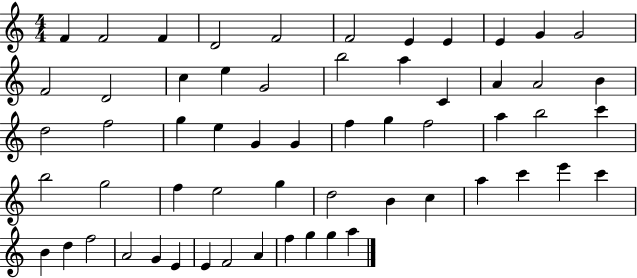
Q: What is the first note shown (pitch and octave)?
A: F4